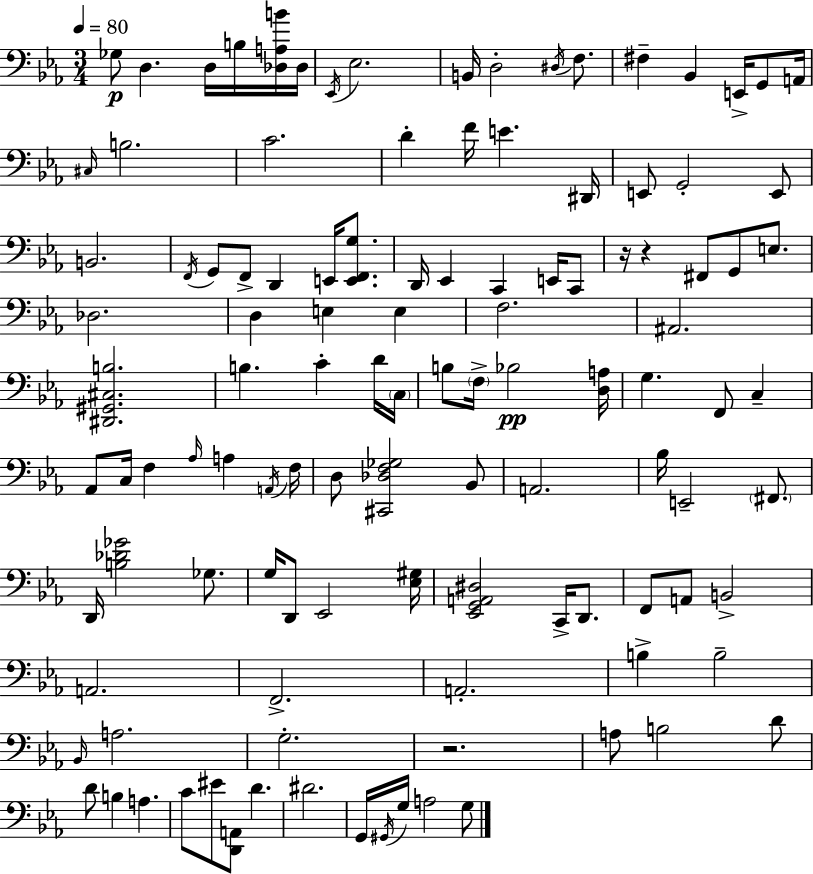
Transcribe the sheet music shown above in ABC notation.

X:1
T:
M:3/4
L:1/8
Q:1/4=80
K:Cm clef=bass
!p!_G, D,3 D,/2 =B,/2 [_D,=A,=B]/2 _D,/2 | {/E,,/2} E,6 | =B,,/2 .D,4 {/^D,/2} F,3/2 | !tenuto!^F,2 B,,2 !accent!=E,,/2 G,, =A,,/2 |
{^C,/2} =B,6 | C6 | .D2 F/2 =E3 ^D,,/2 | =E,, .G,,4 =E,, |
=B,,6 | {/F,,/2} G,, !accent!F,, D,,2 =E,,/2 [=E,,F,,G,]3/2 | D,,/2 E,,2 C,,2 =E,,/2 C,, | z/2 z2 ^F,, G,, =E,3/2 |
_D,6 | D,2 =E,2 =E,2 | F,6 | ^A,,6 |
[^D,,^G,,^C,=B,]6 | =B,3 .C2 D/2 C,/2 | =B, !accent!F,/2 !pp!_B,4 [D,=A,]/2 | G,3 F,, !tenuto!C,2 |
A,, C,/2 F,2 {A,/2} =A,2 {/=A,,/2} F,/2 | D, [^C,,_D,F,_G,]4 B,, | =A,,6 | B,/2 !tenuto!=E,,4 ^F,,3/2 |
D,,/2 [=B,_D_G]4 _G,3/2 | G,/2 D,, E,,4 [E,^G,]/2 | [E,,G,,=A,,^D,]4 !accent!C,,/2 =D,,3/2 | F,, =A,, !accent!=B,,4 |
=A,,6 | !accent!F,,6 | .=A,,6 | !accent!=B,2 !tenuto!=B,4 |
{B,,/2} =A,6 | .G,6 | z6 | =A, =B,4 D |
D =B,2 =A,3 | C ^E [D,,=A,,] D3 | ^D6 | G,,/2 {/^G,,/2} =G,/2 =A,4 =G, |]